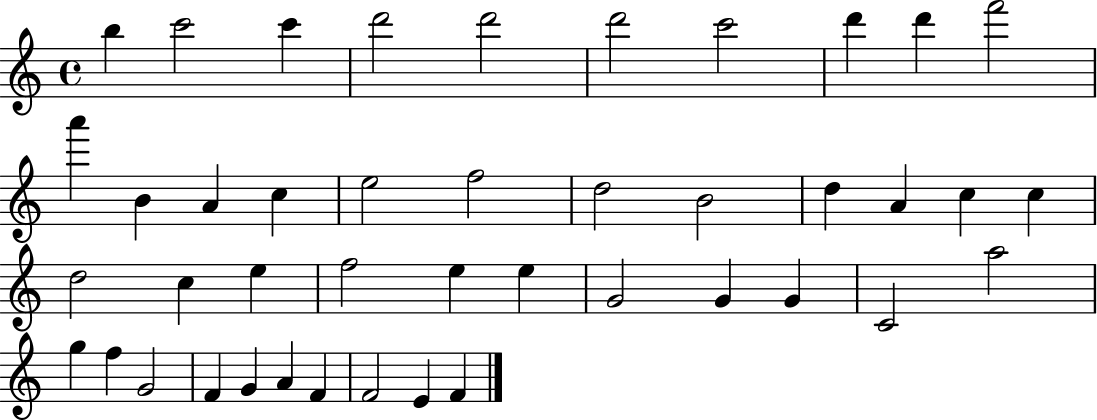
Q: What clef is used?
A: treble